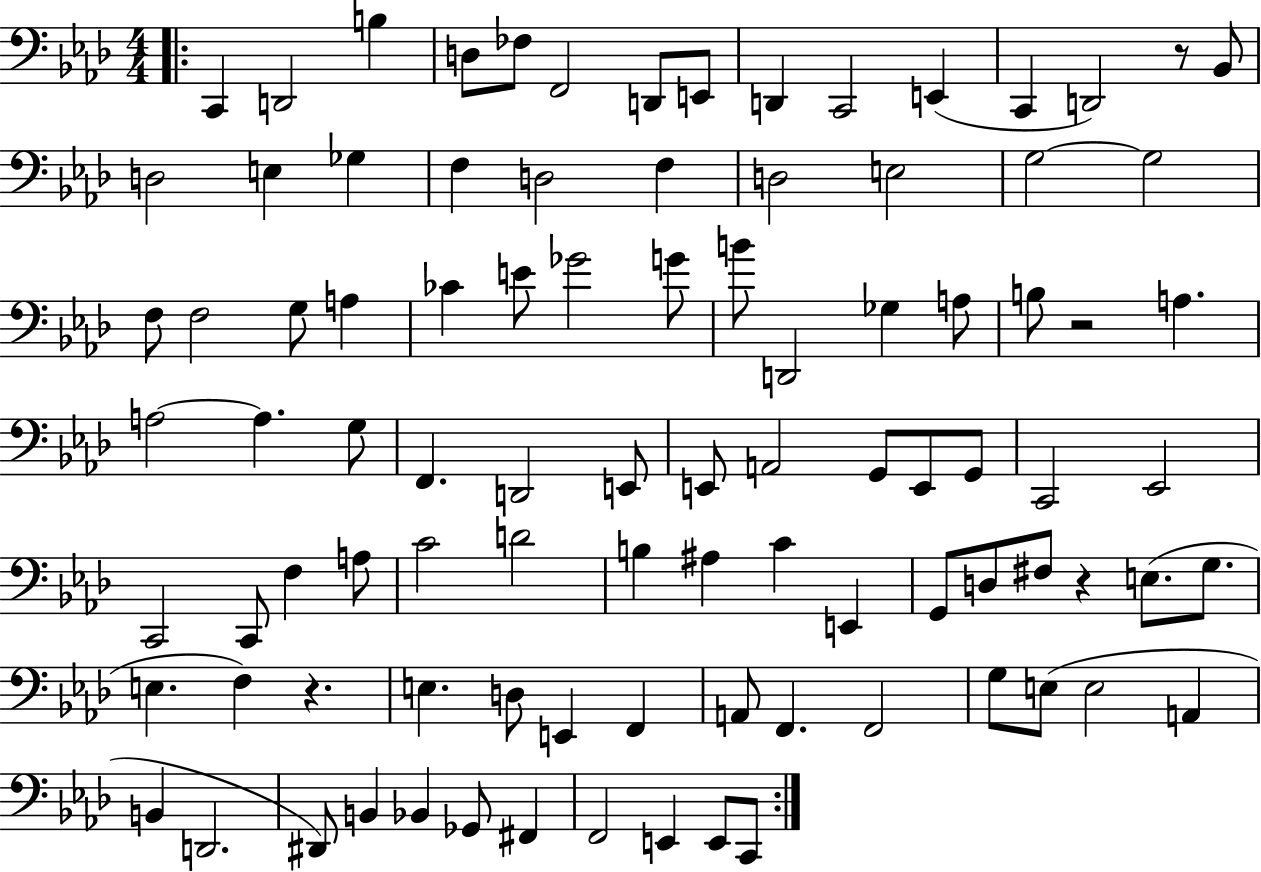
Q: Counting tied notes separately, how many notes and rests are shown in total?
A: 94